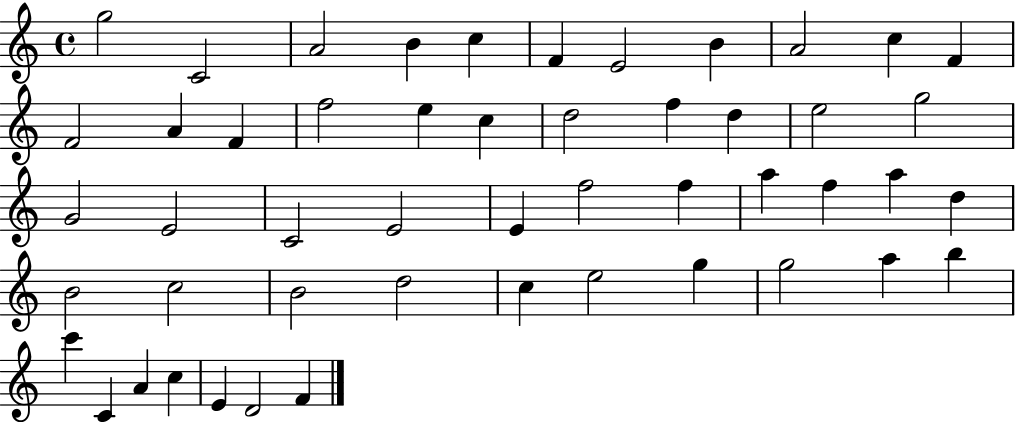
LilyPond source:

{
  \clef treble
  \time 4/4
  \defaultTimeSignature
  \key c \major
  g''2 c'2 | a'2 b'4 c''4 | f'4 e'2 b'4 | a'2 c''4 f'4 | \break f'2 a'4 f'4 | f''2 e''4 c''4 | d''2 f''4 d''4 | e''2 g''2 | \break g'2 e'2 | c'2 e'2 | e'4 f''2 f''4 | a''4 f''4 a''4 d''4 | \break b'2 c''2 | b'2 d''2 | c''4 e''2 g''4 | g''2 a''4 b''4 | \break c'''4 c'4 a'4 c''4 | e'4 d'2 f'4 | \bar "|."
}